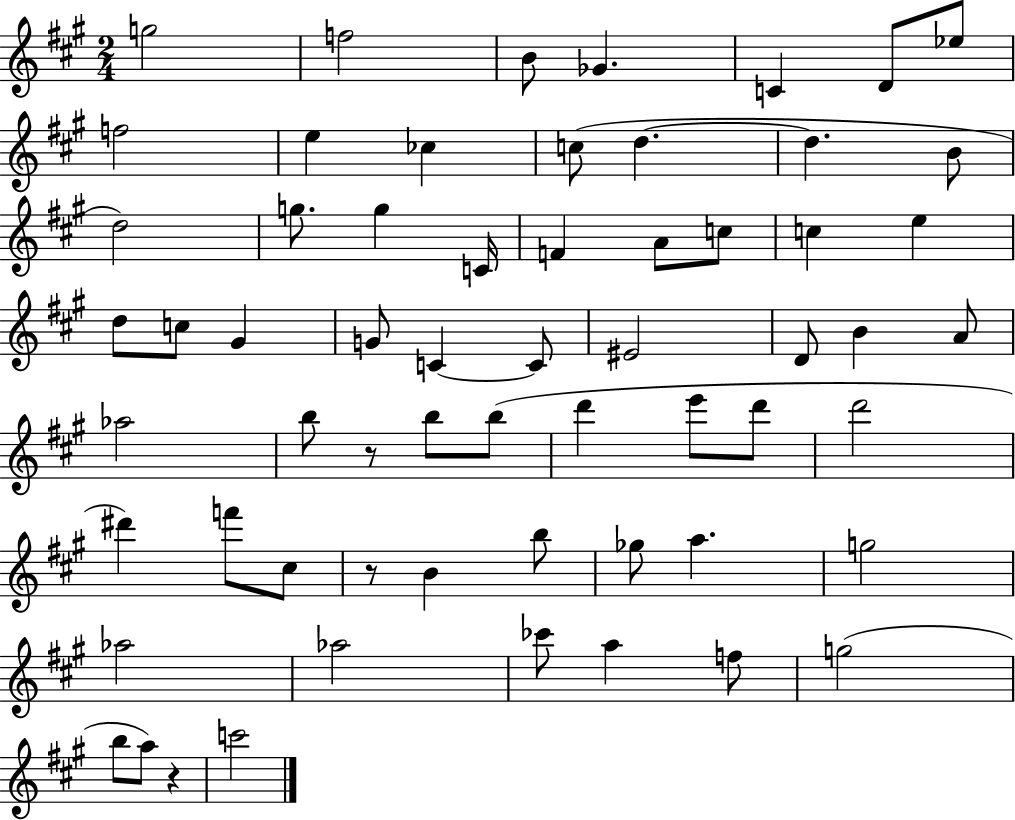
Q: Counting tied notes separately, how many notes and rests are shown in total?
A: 61